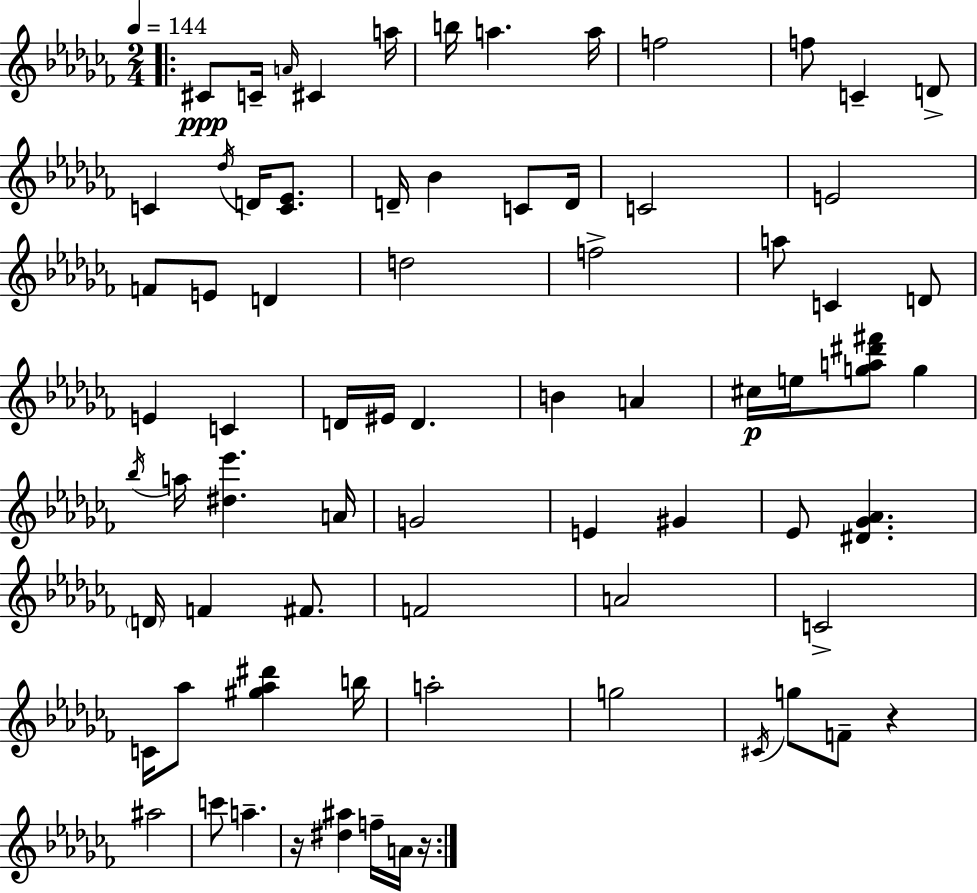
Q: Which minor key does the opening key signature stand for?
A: Ab minor